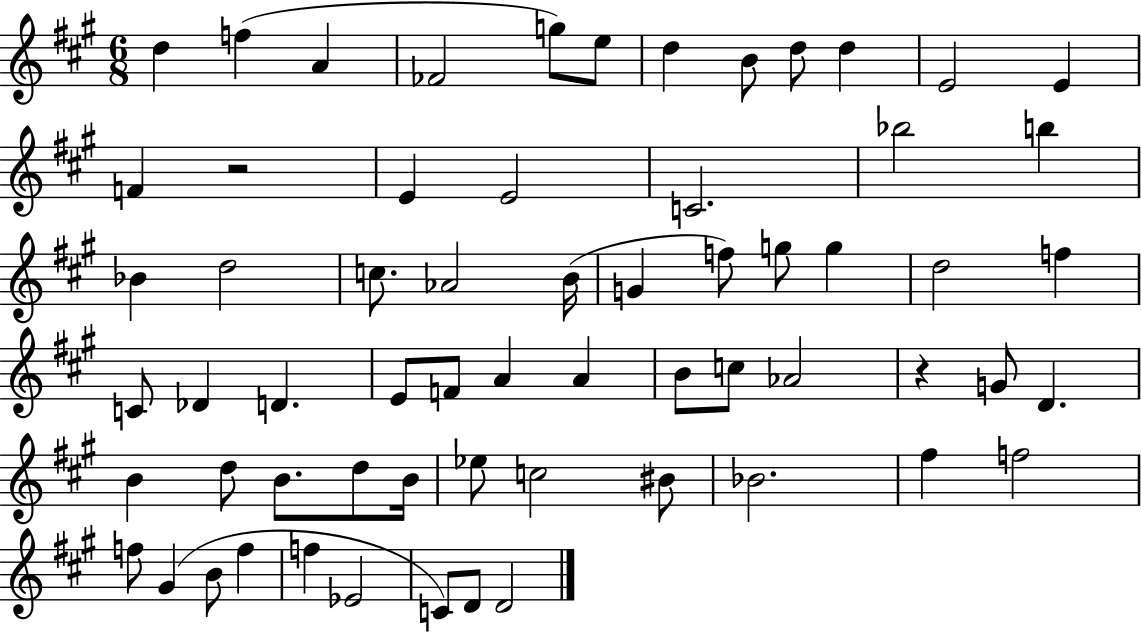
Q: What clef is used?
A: treble